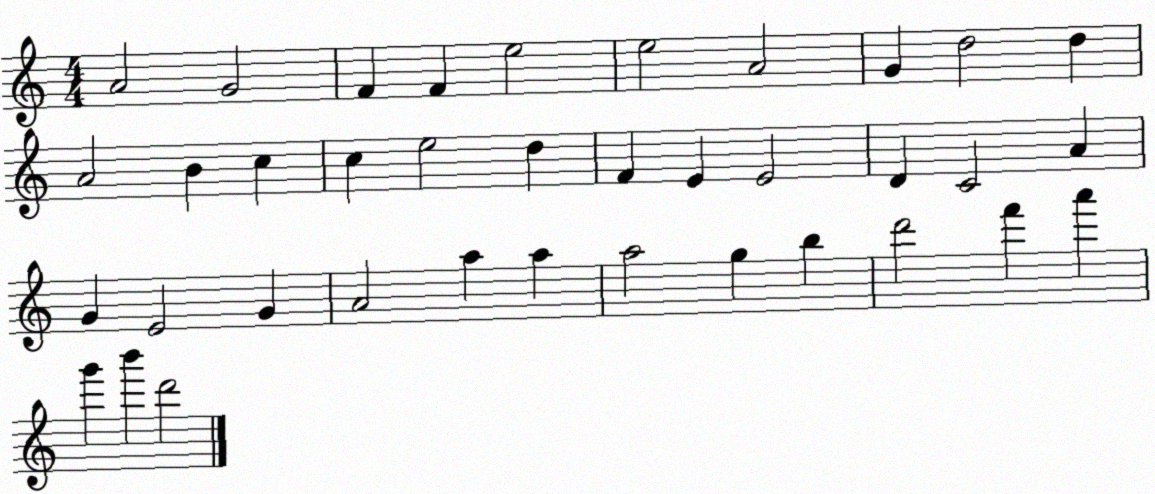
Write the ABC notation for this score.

X:1
T:
M:4/4
L:1/8
K:C
A4 G4 | F2 F2 e4 | e4 A4 | G2 d4 d2 |
A4 B2 c2 | c2 e4 d2 | F2 E2 E4 | D2 C4 A2 |
G2 E4 G2 | A4 a2 a2 | a4 g2 b2 | d'4 f'2 a'2 |
g'2 b'2 d'4 |]